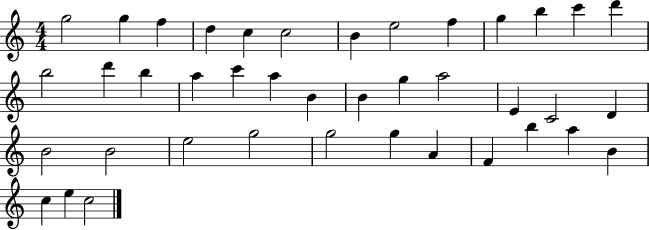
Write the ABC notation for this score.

X:1
T:
M:4/4
L:1/8
K:C
g4 g2 f2 | d2 c2 c4 | B2 e4 f2 | g2 b2 c'2 d'2 |
b4 d'2 b2 | a2 c'2 a2 B2 | B2 g2 a4 | E2 C4 D2 |
B4 B4 | e4 g4 | g4 g2 A2 | F2 b2 a2 B2 |
c2 e2 c4 |]